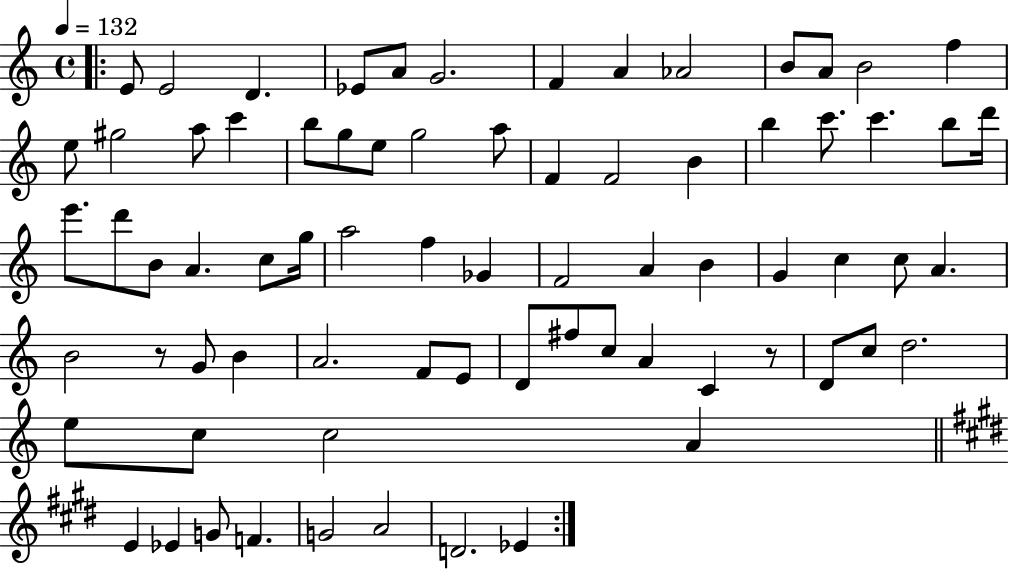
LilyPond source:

{
  \clef treble
  \time 4/4
  \defaultTimeSignature
  \key c \major
  \tempo 4 = 132
  \repeat volta 2 { \bar ".|:" e'8 e'2 d'4. | ees'8 a'8 g'2. | f'4 a'4 aes'2 | b'8 a'8 b'2 f''4 | \break e''8 gis''2 a''8 c'''4 | b''8 g''8 e''8 g''2 a''8 | f'4 f'2 b'4 | b''4 c'''8. c'''4. b''8 d'''16 | \break e'''8. d'''8 b'8 a'4. c''8 g''16 | a''2 f''4 ges'4 | f'2 a'4 b'4 | g'4 c''4 c''8 a'4. | \break b'2 r8 g'8 b'4 | a'2. f'8 e'8 | d'8 fis''8 c''8 a'4 c'4 r8 | d'8 c''8 d''2. | \break e''8 c''8 c''2 a'4 | \bar "||" \break \key e \major e'4 ees'4 g'8 f'4. | g'2 a'2 | d'2. ees'4 | }
}